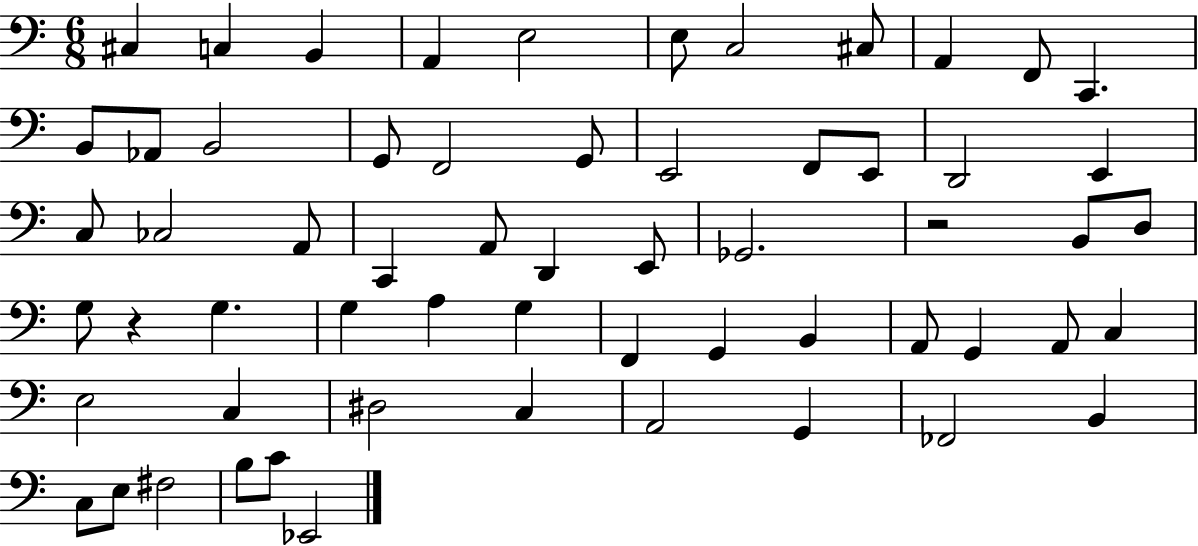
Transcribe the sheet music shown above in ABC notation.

X:1
T:
M:6/8
L:1/8
K:C clef=bass
^C,2 =C,2 B,,2 | A,,2 E,4 | E, C,4 ^C, | A,,2 F,, C,,3 |
B,, _A,, B,,4 | G,, F,,4 G,, | E,,4 F,, E,, | D,,4 E,,2 |
C, _C,4 A,, | C,,2 A,, D,,2 E,, | _G,,6 | z4 B,, D, |
G, z2 G,3 | G,2 A,2 G,2 | F,,2 G,,2 B,,2 | A,, G,,2 A,, C,2 |
E,4 C,2 | ^D,4 C,2 | A,,4 G,,2 | _F,,4 B,,2 |
C, E, ^F,4 | B, C _E,,4 |]